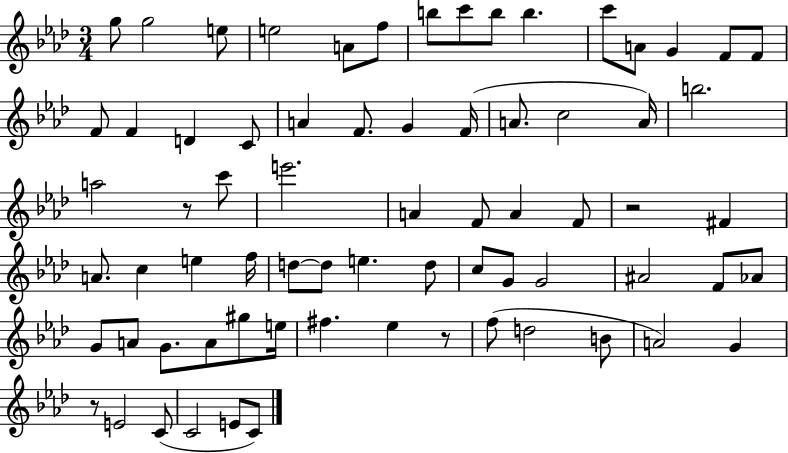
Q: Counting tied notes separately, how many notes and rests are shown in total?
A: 71